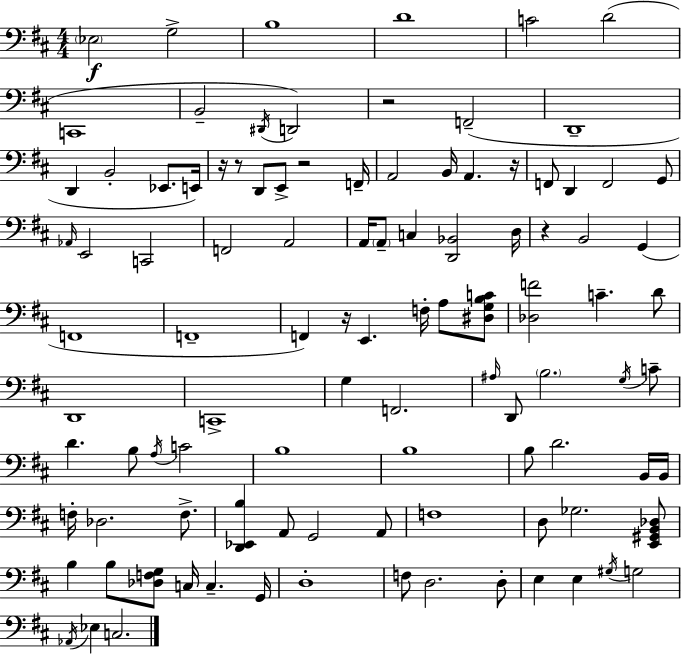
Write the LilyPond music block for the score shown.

{
  \clef bass
  \numericTimeSignature
  \time 4/4
  \key d \major
  \parenthesize ees2\f g2-> | b1 | d'1 | c'2 d'2( | \break c,1 | b,2-- \acciaccatura { dis,16 }) d,2 | r2 f,2--( | d,1-- | \break d,4 b,2-. ees,8. e,16) | r16 r8 d,8 e,8-> r2 f,16-- | a,2 b,16 a,4. r16 | f,8 d,4 f,2 g,8 | \break \grace { aes,16 } e,2 c,2 | f,2 a,2 | a,16 \parenthesize a,8-- c4 <d, bes,>2 d16 | r4 b,2 g,4( | \break f,1 | f,1-- | f,4) r16 e,4. f16-. a8 <dis g b c'>8 | <des f'>2 c'4.-- d'8 | \break d,1 | c,1-> | g4 f,2. | \grace { ais16 } d,8 \parenthesize b2. \acciaccatura { g16 } c'8-- | \break d'4. b8 \acciaccatura { a16 } c'2 | b1 | b1 | b8 d'2. b,16 b,16 | \break f16-. des2. f8.-> | <d, ees, b>4 a,8 g,2 a,8 | f1 | d8 ges2. <e, gis, b, des>8 | \break b4 b8 <des f g>8 c16 c4.-- g,16 | d1-. | f8 d2. d8-. | e4 e4 \acciaccatura { gis16 } g2 | \break \acciaccatura { aes,16 } ees4 c2. | \bar "|."
}